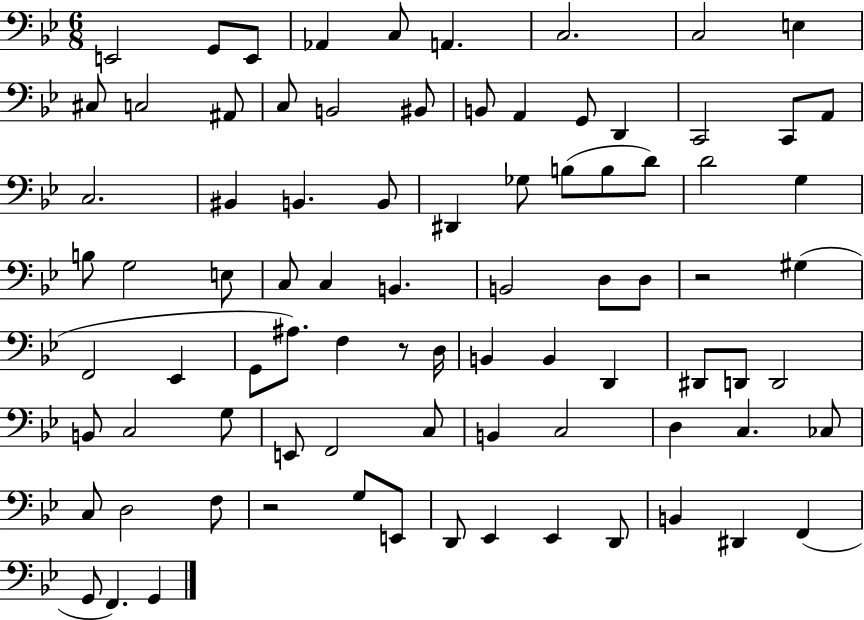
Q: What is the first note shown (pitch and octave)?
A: E2